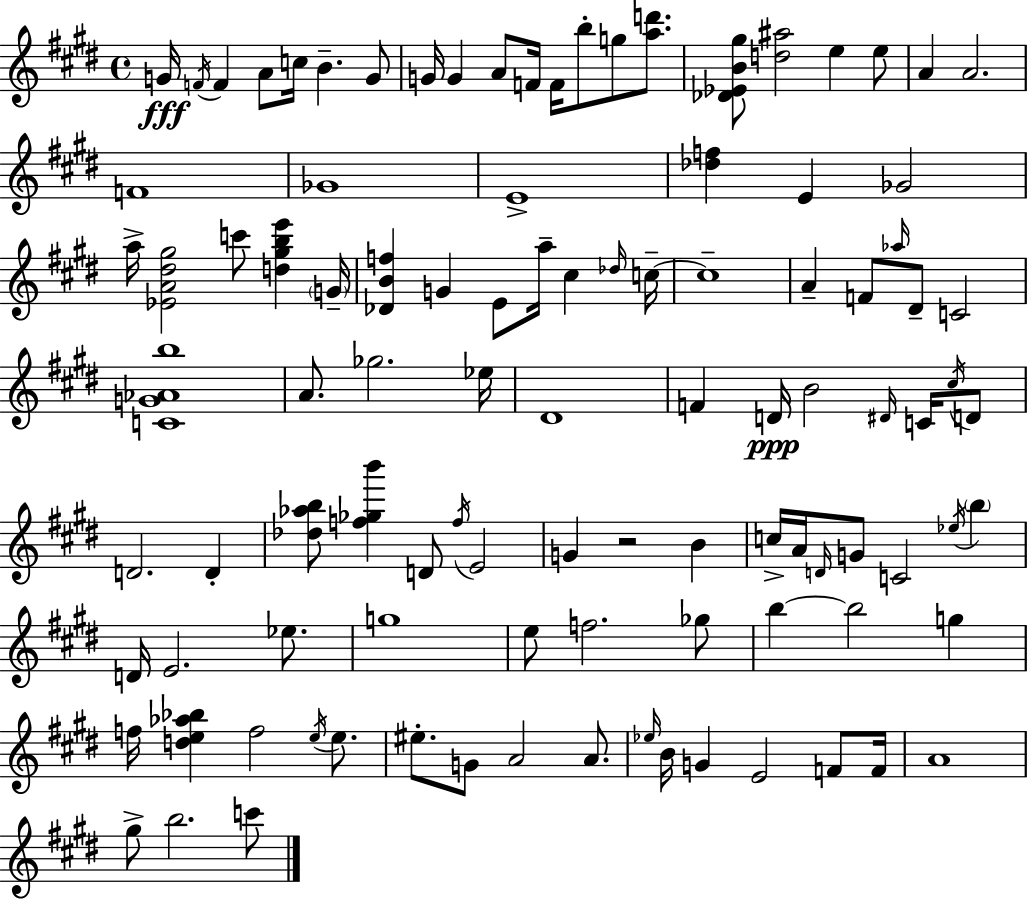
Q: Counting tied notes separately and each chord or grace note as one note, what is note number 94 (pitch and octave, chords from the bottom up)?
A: B4